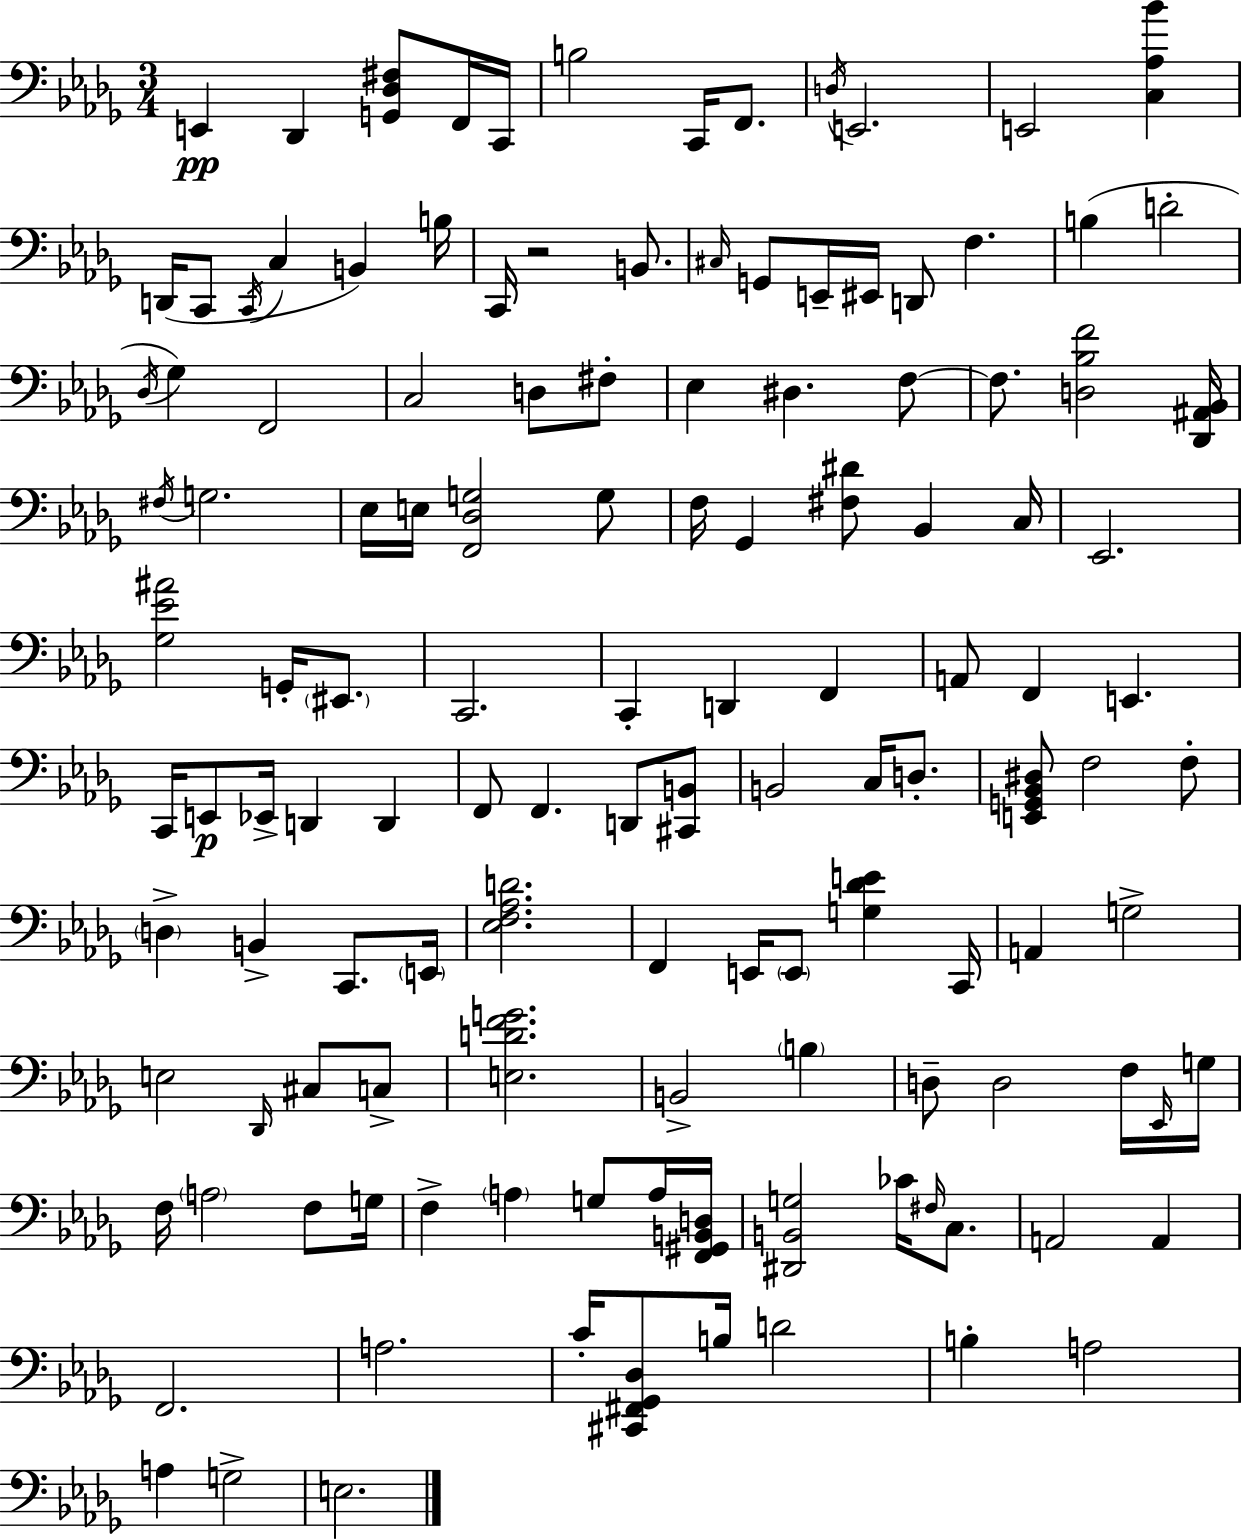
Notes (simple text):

E2/q Db2/q [G2,Db3,F#3]/e F2/s C2/s B3/h C2/s F2/e. {D3/s} E2/h. E2/h [C3,Ab3,Bb4]/q D2/s C2/e {C2/s} C3/q B2/q B3/s C2/s R/h B2/e. {C#3/s} G2/e E2/s E#2/s D2/e F3/q. B3/q D4/h {Db3/s} Gb3/q F2/h C3/h D3/e F#3/e Eb3/q D#3/q. F3/e F3/e. [D3,Bb3,F4]/h [Db2,A#2,Bb2]/s {F#3/s} G3/h. Eb3/s E3/s [F2,Db3,G3]/h G3/e F3/s Gb2/q [F#3,D#4]/e Bb2/q C3/s Eb2/h. [Gb3,Eb4,A#4]/h G2/s E#2/e. C2/h. C2/q D2/q F2/q A2/e F2/q E2/q. C2/s E2/e Eb2/s D2/q D2/q F2/e F2/q. D2/e [C#2,B2]/e B2/h C3/s D3/e. [E2,G2,Bb2,D#3]/e F3/h F3/e D3/q B2/q C2/e. E2/s [Eb3,F3,Ab3,D4]/h. F2/q E2/s E2/e [G3,Db4,E4]/q C2/s A2/q G3/h E3/h {Db2/s} C#3/e C3/e [E3,D4,F4,G4]/h. B2/h B3/q D3/e D3/h F3/s {Eb2/s} G3/s F3/s A3/h F3/e G3/s F3/q A3/q G3/e A3/s [F2,G#2,B2,D3]/s [D#2,B2,G3]/h Cb4/s {F#3/s} C3/e. A2/h A2/q F2/h. A3/h. C4/s [C#2,F#2,Gb2,Db3]/e B3/s D4/h B3/q A3/h A3/q G3/h E3/h.